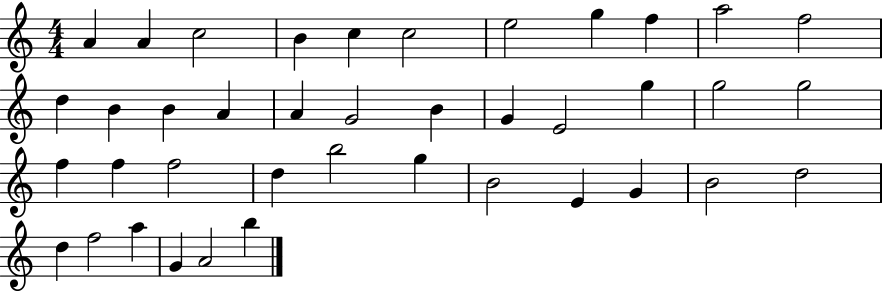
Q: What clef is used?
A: treble